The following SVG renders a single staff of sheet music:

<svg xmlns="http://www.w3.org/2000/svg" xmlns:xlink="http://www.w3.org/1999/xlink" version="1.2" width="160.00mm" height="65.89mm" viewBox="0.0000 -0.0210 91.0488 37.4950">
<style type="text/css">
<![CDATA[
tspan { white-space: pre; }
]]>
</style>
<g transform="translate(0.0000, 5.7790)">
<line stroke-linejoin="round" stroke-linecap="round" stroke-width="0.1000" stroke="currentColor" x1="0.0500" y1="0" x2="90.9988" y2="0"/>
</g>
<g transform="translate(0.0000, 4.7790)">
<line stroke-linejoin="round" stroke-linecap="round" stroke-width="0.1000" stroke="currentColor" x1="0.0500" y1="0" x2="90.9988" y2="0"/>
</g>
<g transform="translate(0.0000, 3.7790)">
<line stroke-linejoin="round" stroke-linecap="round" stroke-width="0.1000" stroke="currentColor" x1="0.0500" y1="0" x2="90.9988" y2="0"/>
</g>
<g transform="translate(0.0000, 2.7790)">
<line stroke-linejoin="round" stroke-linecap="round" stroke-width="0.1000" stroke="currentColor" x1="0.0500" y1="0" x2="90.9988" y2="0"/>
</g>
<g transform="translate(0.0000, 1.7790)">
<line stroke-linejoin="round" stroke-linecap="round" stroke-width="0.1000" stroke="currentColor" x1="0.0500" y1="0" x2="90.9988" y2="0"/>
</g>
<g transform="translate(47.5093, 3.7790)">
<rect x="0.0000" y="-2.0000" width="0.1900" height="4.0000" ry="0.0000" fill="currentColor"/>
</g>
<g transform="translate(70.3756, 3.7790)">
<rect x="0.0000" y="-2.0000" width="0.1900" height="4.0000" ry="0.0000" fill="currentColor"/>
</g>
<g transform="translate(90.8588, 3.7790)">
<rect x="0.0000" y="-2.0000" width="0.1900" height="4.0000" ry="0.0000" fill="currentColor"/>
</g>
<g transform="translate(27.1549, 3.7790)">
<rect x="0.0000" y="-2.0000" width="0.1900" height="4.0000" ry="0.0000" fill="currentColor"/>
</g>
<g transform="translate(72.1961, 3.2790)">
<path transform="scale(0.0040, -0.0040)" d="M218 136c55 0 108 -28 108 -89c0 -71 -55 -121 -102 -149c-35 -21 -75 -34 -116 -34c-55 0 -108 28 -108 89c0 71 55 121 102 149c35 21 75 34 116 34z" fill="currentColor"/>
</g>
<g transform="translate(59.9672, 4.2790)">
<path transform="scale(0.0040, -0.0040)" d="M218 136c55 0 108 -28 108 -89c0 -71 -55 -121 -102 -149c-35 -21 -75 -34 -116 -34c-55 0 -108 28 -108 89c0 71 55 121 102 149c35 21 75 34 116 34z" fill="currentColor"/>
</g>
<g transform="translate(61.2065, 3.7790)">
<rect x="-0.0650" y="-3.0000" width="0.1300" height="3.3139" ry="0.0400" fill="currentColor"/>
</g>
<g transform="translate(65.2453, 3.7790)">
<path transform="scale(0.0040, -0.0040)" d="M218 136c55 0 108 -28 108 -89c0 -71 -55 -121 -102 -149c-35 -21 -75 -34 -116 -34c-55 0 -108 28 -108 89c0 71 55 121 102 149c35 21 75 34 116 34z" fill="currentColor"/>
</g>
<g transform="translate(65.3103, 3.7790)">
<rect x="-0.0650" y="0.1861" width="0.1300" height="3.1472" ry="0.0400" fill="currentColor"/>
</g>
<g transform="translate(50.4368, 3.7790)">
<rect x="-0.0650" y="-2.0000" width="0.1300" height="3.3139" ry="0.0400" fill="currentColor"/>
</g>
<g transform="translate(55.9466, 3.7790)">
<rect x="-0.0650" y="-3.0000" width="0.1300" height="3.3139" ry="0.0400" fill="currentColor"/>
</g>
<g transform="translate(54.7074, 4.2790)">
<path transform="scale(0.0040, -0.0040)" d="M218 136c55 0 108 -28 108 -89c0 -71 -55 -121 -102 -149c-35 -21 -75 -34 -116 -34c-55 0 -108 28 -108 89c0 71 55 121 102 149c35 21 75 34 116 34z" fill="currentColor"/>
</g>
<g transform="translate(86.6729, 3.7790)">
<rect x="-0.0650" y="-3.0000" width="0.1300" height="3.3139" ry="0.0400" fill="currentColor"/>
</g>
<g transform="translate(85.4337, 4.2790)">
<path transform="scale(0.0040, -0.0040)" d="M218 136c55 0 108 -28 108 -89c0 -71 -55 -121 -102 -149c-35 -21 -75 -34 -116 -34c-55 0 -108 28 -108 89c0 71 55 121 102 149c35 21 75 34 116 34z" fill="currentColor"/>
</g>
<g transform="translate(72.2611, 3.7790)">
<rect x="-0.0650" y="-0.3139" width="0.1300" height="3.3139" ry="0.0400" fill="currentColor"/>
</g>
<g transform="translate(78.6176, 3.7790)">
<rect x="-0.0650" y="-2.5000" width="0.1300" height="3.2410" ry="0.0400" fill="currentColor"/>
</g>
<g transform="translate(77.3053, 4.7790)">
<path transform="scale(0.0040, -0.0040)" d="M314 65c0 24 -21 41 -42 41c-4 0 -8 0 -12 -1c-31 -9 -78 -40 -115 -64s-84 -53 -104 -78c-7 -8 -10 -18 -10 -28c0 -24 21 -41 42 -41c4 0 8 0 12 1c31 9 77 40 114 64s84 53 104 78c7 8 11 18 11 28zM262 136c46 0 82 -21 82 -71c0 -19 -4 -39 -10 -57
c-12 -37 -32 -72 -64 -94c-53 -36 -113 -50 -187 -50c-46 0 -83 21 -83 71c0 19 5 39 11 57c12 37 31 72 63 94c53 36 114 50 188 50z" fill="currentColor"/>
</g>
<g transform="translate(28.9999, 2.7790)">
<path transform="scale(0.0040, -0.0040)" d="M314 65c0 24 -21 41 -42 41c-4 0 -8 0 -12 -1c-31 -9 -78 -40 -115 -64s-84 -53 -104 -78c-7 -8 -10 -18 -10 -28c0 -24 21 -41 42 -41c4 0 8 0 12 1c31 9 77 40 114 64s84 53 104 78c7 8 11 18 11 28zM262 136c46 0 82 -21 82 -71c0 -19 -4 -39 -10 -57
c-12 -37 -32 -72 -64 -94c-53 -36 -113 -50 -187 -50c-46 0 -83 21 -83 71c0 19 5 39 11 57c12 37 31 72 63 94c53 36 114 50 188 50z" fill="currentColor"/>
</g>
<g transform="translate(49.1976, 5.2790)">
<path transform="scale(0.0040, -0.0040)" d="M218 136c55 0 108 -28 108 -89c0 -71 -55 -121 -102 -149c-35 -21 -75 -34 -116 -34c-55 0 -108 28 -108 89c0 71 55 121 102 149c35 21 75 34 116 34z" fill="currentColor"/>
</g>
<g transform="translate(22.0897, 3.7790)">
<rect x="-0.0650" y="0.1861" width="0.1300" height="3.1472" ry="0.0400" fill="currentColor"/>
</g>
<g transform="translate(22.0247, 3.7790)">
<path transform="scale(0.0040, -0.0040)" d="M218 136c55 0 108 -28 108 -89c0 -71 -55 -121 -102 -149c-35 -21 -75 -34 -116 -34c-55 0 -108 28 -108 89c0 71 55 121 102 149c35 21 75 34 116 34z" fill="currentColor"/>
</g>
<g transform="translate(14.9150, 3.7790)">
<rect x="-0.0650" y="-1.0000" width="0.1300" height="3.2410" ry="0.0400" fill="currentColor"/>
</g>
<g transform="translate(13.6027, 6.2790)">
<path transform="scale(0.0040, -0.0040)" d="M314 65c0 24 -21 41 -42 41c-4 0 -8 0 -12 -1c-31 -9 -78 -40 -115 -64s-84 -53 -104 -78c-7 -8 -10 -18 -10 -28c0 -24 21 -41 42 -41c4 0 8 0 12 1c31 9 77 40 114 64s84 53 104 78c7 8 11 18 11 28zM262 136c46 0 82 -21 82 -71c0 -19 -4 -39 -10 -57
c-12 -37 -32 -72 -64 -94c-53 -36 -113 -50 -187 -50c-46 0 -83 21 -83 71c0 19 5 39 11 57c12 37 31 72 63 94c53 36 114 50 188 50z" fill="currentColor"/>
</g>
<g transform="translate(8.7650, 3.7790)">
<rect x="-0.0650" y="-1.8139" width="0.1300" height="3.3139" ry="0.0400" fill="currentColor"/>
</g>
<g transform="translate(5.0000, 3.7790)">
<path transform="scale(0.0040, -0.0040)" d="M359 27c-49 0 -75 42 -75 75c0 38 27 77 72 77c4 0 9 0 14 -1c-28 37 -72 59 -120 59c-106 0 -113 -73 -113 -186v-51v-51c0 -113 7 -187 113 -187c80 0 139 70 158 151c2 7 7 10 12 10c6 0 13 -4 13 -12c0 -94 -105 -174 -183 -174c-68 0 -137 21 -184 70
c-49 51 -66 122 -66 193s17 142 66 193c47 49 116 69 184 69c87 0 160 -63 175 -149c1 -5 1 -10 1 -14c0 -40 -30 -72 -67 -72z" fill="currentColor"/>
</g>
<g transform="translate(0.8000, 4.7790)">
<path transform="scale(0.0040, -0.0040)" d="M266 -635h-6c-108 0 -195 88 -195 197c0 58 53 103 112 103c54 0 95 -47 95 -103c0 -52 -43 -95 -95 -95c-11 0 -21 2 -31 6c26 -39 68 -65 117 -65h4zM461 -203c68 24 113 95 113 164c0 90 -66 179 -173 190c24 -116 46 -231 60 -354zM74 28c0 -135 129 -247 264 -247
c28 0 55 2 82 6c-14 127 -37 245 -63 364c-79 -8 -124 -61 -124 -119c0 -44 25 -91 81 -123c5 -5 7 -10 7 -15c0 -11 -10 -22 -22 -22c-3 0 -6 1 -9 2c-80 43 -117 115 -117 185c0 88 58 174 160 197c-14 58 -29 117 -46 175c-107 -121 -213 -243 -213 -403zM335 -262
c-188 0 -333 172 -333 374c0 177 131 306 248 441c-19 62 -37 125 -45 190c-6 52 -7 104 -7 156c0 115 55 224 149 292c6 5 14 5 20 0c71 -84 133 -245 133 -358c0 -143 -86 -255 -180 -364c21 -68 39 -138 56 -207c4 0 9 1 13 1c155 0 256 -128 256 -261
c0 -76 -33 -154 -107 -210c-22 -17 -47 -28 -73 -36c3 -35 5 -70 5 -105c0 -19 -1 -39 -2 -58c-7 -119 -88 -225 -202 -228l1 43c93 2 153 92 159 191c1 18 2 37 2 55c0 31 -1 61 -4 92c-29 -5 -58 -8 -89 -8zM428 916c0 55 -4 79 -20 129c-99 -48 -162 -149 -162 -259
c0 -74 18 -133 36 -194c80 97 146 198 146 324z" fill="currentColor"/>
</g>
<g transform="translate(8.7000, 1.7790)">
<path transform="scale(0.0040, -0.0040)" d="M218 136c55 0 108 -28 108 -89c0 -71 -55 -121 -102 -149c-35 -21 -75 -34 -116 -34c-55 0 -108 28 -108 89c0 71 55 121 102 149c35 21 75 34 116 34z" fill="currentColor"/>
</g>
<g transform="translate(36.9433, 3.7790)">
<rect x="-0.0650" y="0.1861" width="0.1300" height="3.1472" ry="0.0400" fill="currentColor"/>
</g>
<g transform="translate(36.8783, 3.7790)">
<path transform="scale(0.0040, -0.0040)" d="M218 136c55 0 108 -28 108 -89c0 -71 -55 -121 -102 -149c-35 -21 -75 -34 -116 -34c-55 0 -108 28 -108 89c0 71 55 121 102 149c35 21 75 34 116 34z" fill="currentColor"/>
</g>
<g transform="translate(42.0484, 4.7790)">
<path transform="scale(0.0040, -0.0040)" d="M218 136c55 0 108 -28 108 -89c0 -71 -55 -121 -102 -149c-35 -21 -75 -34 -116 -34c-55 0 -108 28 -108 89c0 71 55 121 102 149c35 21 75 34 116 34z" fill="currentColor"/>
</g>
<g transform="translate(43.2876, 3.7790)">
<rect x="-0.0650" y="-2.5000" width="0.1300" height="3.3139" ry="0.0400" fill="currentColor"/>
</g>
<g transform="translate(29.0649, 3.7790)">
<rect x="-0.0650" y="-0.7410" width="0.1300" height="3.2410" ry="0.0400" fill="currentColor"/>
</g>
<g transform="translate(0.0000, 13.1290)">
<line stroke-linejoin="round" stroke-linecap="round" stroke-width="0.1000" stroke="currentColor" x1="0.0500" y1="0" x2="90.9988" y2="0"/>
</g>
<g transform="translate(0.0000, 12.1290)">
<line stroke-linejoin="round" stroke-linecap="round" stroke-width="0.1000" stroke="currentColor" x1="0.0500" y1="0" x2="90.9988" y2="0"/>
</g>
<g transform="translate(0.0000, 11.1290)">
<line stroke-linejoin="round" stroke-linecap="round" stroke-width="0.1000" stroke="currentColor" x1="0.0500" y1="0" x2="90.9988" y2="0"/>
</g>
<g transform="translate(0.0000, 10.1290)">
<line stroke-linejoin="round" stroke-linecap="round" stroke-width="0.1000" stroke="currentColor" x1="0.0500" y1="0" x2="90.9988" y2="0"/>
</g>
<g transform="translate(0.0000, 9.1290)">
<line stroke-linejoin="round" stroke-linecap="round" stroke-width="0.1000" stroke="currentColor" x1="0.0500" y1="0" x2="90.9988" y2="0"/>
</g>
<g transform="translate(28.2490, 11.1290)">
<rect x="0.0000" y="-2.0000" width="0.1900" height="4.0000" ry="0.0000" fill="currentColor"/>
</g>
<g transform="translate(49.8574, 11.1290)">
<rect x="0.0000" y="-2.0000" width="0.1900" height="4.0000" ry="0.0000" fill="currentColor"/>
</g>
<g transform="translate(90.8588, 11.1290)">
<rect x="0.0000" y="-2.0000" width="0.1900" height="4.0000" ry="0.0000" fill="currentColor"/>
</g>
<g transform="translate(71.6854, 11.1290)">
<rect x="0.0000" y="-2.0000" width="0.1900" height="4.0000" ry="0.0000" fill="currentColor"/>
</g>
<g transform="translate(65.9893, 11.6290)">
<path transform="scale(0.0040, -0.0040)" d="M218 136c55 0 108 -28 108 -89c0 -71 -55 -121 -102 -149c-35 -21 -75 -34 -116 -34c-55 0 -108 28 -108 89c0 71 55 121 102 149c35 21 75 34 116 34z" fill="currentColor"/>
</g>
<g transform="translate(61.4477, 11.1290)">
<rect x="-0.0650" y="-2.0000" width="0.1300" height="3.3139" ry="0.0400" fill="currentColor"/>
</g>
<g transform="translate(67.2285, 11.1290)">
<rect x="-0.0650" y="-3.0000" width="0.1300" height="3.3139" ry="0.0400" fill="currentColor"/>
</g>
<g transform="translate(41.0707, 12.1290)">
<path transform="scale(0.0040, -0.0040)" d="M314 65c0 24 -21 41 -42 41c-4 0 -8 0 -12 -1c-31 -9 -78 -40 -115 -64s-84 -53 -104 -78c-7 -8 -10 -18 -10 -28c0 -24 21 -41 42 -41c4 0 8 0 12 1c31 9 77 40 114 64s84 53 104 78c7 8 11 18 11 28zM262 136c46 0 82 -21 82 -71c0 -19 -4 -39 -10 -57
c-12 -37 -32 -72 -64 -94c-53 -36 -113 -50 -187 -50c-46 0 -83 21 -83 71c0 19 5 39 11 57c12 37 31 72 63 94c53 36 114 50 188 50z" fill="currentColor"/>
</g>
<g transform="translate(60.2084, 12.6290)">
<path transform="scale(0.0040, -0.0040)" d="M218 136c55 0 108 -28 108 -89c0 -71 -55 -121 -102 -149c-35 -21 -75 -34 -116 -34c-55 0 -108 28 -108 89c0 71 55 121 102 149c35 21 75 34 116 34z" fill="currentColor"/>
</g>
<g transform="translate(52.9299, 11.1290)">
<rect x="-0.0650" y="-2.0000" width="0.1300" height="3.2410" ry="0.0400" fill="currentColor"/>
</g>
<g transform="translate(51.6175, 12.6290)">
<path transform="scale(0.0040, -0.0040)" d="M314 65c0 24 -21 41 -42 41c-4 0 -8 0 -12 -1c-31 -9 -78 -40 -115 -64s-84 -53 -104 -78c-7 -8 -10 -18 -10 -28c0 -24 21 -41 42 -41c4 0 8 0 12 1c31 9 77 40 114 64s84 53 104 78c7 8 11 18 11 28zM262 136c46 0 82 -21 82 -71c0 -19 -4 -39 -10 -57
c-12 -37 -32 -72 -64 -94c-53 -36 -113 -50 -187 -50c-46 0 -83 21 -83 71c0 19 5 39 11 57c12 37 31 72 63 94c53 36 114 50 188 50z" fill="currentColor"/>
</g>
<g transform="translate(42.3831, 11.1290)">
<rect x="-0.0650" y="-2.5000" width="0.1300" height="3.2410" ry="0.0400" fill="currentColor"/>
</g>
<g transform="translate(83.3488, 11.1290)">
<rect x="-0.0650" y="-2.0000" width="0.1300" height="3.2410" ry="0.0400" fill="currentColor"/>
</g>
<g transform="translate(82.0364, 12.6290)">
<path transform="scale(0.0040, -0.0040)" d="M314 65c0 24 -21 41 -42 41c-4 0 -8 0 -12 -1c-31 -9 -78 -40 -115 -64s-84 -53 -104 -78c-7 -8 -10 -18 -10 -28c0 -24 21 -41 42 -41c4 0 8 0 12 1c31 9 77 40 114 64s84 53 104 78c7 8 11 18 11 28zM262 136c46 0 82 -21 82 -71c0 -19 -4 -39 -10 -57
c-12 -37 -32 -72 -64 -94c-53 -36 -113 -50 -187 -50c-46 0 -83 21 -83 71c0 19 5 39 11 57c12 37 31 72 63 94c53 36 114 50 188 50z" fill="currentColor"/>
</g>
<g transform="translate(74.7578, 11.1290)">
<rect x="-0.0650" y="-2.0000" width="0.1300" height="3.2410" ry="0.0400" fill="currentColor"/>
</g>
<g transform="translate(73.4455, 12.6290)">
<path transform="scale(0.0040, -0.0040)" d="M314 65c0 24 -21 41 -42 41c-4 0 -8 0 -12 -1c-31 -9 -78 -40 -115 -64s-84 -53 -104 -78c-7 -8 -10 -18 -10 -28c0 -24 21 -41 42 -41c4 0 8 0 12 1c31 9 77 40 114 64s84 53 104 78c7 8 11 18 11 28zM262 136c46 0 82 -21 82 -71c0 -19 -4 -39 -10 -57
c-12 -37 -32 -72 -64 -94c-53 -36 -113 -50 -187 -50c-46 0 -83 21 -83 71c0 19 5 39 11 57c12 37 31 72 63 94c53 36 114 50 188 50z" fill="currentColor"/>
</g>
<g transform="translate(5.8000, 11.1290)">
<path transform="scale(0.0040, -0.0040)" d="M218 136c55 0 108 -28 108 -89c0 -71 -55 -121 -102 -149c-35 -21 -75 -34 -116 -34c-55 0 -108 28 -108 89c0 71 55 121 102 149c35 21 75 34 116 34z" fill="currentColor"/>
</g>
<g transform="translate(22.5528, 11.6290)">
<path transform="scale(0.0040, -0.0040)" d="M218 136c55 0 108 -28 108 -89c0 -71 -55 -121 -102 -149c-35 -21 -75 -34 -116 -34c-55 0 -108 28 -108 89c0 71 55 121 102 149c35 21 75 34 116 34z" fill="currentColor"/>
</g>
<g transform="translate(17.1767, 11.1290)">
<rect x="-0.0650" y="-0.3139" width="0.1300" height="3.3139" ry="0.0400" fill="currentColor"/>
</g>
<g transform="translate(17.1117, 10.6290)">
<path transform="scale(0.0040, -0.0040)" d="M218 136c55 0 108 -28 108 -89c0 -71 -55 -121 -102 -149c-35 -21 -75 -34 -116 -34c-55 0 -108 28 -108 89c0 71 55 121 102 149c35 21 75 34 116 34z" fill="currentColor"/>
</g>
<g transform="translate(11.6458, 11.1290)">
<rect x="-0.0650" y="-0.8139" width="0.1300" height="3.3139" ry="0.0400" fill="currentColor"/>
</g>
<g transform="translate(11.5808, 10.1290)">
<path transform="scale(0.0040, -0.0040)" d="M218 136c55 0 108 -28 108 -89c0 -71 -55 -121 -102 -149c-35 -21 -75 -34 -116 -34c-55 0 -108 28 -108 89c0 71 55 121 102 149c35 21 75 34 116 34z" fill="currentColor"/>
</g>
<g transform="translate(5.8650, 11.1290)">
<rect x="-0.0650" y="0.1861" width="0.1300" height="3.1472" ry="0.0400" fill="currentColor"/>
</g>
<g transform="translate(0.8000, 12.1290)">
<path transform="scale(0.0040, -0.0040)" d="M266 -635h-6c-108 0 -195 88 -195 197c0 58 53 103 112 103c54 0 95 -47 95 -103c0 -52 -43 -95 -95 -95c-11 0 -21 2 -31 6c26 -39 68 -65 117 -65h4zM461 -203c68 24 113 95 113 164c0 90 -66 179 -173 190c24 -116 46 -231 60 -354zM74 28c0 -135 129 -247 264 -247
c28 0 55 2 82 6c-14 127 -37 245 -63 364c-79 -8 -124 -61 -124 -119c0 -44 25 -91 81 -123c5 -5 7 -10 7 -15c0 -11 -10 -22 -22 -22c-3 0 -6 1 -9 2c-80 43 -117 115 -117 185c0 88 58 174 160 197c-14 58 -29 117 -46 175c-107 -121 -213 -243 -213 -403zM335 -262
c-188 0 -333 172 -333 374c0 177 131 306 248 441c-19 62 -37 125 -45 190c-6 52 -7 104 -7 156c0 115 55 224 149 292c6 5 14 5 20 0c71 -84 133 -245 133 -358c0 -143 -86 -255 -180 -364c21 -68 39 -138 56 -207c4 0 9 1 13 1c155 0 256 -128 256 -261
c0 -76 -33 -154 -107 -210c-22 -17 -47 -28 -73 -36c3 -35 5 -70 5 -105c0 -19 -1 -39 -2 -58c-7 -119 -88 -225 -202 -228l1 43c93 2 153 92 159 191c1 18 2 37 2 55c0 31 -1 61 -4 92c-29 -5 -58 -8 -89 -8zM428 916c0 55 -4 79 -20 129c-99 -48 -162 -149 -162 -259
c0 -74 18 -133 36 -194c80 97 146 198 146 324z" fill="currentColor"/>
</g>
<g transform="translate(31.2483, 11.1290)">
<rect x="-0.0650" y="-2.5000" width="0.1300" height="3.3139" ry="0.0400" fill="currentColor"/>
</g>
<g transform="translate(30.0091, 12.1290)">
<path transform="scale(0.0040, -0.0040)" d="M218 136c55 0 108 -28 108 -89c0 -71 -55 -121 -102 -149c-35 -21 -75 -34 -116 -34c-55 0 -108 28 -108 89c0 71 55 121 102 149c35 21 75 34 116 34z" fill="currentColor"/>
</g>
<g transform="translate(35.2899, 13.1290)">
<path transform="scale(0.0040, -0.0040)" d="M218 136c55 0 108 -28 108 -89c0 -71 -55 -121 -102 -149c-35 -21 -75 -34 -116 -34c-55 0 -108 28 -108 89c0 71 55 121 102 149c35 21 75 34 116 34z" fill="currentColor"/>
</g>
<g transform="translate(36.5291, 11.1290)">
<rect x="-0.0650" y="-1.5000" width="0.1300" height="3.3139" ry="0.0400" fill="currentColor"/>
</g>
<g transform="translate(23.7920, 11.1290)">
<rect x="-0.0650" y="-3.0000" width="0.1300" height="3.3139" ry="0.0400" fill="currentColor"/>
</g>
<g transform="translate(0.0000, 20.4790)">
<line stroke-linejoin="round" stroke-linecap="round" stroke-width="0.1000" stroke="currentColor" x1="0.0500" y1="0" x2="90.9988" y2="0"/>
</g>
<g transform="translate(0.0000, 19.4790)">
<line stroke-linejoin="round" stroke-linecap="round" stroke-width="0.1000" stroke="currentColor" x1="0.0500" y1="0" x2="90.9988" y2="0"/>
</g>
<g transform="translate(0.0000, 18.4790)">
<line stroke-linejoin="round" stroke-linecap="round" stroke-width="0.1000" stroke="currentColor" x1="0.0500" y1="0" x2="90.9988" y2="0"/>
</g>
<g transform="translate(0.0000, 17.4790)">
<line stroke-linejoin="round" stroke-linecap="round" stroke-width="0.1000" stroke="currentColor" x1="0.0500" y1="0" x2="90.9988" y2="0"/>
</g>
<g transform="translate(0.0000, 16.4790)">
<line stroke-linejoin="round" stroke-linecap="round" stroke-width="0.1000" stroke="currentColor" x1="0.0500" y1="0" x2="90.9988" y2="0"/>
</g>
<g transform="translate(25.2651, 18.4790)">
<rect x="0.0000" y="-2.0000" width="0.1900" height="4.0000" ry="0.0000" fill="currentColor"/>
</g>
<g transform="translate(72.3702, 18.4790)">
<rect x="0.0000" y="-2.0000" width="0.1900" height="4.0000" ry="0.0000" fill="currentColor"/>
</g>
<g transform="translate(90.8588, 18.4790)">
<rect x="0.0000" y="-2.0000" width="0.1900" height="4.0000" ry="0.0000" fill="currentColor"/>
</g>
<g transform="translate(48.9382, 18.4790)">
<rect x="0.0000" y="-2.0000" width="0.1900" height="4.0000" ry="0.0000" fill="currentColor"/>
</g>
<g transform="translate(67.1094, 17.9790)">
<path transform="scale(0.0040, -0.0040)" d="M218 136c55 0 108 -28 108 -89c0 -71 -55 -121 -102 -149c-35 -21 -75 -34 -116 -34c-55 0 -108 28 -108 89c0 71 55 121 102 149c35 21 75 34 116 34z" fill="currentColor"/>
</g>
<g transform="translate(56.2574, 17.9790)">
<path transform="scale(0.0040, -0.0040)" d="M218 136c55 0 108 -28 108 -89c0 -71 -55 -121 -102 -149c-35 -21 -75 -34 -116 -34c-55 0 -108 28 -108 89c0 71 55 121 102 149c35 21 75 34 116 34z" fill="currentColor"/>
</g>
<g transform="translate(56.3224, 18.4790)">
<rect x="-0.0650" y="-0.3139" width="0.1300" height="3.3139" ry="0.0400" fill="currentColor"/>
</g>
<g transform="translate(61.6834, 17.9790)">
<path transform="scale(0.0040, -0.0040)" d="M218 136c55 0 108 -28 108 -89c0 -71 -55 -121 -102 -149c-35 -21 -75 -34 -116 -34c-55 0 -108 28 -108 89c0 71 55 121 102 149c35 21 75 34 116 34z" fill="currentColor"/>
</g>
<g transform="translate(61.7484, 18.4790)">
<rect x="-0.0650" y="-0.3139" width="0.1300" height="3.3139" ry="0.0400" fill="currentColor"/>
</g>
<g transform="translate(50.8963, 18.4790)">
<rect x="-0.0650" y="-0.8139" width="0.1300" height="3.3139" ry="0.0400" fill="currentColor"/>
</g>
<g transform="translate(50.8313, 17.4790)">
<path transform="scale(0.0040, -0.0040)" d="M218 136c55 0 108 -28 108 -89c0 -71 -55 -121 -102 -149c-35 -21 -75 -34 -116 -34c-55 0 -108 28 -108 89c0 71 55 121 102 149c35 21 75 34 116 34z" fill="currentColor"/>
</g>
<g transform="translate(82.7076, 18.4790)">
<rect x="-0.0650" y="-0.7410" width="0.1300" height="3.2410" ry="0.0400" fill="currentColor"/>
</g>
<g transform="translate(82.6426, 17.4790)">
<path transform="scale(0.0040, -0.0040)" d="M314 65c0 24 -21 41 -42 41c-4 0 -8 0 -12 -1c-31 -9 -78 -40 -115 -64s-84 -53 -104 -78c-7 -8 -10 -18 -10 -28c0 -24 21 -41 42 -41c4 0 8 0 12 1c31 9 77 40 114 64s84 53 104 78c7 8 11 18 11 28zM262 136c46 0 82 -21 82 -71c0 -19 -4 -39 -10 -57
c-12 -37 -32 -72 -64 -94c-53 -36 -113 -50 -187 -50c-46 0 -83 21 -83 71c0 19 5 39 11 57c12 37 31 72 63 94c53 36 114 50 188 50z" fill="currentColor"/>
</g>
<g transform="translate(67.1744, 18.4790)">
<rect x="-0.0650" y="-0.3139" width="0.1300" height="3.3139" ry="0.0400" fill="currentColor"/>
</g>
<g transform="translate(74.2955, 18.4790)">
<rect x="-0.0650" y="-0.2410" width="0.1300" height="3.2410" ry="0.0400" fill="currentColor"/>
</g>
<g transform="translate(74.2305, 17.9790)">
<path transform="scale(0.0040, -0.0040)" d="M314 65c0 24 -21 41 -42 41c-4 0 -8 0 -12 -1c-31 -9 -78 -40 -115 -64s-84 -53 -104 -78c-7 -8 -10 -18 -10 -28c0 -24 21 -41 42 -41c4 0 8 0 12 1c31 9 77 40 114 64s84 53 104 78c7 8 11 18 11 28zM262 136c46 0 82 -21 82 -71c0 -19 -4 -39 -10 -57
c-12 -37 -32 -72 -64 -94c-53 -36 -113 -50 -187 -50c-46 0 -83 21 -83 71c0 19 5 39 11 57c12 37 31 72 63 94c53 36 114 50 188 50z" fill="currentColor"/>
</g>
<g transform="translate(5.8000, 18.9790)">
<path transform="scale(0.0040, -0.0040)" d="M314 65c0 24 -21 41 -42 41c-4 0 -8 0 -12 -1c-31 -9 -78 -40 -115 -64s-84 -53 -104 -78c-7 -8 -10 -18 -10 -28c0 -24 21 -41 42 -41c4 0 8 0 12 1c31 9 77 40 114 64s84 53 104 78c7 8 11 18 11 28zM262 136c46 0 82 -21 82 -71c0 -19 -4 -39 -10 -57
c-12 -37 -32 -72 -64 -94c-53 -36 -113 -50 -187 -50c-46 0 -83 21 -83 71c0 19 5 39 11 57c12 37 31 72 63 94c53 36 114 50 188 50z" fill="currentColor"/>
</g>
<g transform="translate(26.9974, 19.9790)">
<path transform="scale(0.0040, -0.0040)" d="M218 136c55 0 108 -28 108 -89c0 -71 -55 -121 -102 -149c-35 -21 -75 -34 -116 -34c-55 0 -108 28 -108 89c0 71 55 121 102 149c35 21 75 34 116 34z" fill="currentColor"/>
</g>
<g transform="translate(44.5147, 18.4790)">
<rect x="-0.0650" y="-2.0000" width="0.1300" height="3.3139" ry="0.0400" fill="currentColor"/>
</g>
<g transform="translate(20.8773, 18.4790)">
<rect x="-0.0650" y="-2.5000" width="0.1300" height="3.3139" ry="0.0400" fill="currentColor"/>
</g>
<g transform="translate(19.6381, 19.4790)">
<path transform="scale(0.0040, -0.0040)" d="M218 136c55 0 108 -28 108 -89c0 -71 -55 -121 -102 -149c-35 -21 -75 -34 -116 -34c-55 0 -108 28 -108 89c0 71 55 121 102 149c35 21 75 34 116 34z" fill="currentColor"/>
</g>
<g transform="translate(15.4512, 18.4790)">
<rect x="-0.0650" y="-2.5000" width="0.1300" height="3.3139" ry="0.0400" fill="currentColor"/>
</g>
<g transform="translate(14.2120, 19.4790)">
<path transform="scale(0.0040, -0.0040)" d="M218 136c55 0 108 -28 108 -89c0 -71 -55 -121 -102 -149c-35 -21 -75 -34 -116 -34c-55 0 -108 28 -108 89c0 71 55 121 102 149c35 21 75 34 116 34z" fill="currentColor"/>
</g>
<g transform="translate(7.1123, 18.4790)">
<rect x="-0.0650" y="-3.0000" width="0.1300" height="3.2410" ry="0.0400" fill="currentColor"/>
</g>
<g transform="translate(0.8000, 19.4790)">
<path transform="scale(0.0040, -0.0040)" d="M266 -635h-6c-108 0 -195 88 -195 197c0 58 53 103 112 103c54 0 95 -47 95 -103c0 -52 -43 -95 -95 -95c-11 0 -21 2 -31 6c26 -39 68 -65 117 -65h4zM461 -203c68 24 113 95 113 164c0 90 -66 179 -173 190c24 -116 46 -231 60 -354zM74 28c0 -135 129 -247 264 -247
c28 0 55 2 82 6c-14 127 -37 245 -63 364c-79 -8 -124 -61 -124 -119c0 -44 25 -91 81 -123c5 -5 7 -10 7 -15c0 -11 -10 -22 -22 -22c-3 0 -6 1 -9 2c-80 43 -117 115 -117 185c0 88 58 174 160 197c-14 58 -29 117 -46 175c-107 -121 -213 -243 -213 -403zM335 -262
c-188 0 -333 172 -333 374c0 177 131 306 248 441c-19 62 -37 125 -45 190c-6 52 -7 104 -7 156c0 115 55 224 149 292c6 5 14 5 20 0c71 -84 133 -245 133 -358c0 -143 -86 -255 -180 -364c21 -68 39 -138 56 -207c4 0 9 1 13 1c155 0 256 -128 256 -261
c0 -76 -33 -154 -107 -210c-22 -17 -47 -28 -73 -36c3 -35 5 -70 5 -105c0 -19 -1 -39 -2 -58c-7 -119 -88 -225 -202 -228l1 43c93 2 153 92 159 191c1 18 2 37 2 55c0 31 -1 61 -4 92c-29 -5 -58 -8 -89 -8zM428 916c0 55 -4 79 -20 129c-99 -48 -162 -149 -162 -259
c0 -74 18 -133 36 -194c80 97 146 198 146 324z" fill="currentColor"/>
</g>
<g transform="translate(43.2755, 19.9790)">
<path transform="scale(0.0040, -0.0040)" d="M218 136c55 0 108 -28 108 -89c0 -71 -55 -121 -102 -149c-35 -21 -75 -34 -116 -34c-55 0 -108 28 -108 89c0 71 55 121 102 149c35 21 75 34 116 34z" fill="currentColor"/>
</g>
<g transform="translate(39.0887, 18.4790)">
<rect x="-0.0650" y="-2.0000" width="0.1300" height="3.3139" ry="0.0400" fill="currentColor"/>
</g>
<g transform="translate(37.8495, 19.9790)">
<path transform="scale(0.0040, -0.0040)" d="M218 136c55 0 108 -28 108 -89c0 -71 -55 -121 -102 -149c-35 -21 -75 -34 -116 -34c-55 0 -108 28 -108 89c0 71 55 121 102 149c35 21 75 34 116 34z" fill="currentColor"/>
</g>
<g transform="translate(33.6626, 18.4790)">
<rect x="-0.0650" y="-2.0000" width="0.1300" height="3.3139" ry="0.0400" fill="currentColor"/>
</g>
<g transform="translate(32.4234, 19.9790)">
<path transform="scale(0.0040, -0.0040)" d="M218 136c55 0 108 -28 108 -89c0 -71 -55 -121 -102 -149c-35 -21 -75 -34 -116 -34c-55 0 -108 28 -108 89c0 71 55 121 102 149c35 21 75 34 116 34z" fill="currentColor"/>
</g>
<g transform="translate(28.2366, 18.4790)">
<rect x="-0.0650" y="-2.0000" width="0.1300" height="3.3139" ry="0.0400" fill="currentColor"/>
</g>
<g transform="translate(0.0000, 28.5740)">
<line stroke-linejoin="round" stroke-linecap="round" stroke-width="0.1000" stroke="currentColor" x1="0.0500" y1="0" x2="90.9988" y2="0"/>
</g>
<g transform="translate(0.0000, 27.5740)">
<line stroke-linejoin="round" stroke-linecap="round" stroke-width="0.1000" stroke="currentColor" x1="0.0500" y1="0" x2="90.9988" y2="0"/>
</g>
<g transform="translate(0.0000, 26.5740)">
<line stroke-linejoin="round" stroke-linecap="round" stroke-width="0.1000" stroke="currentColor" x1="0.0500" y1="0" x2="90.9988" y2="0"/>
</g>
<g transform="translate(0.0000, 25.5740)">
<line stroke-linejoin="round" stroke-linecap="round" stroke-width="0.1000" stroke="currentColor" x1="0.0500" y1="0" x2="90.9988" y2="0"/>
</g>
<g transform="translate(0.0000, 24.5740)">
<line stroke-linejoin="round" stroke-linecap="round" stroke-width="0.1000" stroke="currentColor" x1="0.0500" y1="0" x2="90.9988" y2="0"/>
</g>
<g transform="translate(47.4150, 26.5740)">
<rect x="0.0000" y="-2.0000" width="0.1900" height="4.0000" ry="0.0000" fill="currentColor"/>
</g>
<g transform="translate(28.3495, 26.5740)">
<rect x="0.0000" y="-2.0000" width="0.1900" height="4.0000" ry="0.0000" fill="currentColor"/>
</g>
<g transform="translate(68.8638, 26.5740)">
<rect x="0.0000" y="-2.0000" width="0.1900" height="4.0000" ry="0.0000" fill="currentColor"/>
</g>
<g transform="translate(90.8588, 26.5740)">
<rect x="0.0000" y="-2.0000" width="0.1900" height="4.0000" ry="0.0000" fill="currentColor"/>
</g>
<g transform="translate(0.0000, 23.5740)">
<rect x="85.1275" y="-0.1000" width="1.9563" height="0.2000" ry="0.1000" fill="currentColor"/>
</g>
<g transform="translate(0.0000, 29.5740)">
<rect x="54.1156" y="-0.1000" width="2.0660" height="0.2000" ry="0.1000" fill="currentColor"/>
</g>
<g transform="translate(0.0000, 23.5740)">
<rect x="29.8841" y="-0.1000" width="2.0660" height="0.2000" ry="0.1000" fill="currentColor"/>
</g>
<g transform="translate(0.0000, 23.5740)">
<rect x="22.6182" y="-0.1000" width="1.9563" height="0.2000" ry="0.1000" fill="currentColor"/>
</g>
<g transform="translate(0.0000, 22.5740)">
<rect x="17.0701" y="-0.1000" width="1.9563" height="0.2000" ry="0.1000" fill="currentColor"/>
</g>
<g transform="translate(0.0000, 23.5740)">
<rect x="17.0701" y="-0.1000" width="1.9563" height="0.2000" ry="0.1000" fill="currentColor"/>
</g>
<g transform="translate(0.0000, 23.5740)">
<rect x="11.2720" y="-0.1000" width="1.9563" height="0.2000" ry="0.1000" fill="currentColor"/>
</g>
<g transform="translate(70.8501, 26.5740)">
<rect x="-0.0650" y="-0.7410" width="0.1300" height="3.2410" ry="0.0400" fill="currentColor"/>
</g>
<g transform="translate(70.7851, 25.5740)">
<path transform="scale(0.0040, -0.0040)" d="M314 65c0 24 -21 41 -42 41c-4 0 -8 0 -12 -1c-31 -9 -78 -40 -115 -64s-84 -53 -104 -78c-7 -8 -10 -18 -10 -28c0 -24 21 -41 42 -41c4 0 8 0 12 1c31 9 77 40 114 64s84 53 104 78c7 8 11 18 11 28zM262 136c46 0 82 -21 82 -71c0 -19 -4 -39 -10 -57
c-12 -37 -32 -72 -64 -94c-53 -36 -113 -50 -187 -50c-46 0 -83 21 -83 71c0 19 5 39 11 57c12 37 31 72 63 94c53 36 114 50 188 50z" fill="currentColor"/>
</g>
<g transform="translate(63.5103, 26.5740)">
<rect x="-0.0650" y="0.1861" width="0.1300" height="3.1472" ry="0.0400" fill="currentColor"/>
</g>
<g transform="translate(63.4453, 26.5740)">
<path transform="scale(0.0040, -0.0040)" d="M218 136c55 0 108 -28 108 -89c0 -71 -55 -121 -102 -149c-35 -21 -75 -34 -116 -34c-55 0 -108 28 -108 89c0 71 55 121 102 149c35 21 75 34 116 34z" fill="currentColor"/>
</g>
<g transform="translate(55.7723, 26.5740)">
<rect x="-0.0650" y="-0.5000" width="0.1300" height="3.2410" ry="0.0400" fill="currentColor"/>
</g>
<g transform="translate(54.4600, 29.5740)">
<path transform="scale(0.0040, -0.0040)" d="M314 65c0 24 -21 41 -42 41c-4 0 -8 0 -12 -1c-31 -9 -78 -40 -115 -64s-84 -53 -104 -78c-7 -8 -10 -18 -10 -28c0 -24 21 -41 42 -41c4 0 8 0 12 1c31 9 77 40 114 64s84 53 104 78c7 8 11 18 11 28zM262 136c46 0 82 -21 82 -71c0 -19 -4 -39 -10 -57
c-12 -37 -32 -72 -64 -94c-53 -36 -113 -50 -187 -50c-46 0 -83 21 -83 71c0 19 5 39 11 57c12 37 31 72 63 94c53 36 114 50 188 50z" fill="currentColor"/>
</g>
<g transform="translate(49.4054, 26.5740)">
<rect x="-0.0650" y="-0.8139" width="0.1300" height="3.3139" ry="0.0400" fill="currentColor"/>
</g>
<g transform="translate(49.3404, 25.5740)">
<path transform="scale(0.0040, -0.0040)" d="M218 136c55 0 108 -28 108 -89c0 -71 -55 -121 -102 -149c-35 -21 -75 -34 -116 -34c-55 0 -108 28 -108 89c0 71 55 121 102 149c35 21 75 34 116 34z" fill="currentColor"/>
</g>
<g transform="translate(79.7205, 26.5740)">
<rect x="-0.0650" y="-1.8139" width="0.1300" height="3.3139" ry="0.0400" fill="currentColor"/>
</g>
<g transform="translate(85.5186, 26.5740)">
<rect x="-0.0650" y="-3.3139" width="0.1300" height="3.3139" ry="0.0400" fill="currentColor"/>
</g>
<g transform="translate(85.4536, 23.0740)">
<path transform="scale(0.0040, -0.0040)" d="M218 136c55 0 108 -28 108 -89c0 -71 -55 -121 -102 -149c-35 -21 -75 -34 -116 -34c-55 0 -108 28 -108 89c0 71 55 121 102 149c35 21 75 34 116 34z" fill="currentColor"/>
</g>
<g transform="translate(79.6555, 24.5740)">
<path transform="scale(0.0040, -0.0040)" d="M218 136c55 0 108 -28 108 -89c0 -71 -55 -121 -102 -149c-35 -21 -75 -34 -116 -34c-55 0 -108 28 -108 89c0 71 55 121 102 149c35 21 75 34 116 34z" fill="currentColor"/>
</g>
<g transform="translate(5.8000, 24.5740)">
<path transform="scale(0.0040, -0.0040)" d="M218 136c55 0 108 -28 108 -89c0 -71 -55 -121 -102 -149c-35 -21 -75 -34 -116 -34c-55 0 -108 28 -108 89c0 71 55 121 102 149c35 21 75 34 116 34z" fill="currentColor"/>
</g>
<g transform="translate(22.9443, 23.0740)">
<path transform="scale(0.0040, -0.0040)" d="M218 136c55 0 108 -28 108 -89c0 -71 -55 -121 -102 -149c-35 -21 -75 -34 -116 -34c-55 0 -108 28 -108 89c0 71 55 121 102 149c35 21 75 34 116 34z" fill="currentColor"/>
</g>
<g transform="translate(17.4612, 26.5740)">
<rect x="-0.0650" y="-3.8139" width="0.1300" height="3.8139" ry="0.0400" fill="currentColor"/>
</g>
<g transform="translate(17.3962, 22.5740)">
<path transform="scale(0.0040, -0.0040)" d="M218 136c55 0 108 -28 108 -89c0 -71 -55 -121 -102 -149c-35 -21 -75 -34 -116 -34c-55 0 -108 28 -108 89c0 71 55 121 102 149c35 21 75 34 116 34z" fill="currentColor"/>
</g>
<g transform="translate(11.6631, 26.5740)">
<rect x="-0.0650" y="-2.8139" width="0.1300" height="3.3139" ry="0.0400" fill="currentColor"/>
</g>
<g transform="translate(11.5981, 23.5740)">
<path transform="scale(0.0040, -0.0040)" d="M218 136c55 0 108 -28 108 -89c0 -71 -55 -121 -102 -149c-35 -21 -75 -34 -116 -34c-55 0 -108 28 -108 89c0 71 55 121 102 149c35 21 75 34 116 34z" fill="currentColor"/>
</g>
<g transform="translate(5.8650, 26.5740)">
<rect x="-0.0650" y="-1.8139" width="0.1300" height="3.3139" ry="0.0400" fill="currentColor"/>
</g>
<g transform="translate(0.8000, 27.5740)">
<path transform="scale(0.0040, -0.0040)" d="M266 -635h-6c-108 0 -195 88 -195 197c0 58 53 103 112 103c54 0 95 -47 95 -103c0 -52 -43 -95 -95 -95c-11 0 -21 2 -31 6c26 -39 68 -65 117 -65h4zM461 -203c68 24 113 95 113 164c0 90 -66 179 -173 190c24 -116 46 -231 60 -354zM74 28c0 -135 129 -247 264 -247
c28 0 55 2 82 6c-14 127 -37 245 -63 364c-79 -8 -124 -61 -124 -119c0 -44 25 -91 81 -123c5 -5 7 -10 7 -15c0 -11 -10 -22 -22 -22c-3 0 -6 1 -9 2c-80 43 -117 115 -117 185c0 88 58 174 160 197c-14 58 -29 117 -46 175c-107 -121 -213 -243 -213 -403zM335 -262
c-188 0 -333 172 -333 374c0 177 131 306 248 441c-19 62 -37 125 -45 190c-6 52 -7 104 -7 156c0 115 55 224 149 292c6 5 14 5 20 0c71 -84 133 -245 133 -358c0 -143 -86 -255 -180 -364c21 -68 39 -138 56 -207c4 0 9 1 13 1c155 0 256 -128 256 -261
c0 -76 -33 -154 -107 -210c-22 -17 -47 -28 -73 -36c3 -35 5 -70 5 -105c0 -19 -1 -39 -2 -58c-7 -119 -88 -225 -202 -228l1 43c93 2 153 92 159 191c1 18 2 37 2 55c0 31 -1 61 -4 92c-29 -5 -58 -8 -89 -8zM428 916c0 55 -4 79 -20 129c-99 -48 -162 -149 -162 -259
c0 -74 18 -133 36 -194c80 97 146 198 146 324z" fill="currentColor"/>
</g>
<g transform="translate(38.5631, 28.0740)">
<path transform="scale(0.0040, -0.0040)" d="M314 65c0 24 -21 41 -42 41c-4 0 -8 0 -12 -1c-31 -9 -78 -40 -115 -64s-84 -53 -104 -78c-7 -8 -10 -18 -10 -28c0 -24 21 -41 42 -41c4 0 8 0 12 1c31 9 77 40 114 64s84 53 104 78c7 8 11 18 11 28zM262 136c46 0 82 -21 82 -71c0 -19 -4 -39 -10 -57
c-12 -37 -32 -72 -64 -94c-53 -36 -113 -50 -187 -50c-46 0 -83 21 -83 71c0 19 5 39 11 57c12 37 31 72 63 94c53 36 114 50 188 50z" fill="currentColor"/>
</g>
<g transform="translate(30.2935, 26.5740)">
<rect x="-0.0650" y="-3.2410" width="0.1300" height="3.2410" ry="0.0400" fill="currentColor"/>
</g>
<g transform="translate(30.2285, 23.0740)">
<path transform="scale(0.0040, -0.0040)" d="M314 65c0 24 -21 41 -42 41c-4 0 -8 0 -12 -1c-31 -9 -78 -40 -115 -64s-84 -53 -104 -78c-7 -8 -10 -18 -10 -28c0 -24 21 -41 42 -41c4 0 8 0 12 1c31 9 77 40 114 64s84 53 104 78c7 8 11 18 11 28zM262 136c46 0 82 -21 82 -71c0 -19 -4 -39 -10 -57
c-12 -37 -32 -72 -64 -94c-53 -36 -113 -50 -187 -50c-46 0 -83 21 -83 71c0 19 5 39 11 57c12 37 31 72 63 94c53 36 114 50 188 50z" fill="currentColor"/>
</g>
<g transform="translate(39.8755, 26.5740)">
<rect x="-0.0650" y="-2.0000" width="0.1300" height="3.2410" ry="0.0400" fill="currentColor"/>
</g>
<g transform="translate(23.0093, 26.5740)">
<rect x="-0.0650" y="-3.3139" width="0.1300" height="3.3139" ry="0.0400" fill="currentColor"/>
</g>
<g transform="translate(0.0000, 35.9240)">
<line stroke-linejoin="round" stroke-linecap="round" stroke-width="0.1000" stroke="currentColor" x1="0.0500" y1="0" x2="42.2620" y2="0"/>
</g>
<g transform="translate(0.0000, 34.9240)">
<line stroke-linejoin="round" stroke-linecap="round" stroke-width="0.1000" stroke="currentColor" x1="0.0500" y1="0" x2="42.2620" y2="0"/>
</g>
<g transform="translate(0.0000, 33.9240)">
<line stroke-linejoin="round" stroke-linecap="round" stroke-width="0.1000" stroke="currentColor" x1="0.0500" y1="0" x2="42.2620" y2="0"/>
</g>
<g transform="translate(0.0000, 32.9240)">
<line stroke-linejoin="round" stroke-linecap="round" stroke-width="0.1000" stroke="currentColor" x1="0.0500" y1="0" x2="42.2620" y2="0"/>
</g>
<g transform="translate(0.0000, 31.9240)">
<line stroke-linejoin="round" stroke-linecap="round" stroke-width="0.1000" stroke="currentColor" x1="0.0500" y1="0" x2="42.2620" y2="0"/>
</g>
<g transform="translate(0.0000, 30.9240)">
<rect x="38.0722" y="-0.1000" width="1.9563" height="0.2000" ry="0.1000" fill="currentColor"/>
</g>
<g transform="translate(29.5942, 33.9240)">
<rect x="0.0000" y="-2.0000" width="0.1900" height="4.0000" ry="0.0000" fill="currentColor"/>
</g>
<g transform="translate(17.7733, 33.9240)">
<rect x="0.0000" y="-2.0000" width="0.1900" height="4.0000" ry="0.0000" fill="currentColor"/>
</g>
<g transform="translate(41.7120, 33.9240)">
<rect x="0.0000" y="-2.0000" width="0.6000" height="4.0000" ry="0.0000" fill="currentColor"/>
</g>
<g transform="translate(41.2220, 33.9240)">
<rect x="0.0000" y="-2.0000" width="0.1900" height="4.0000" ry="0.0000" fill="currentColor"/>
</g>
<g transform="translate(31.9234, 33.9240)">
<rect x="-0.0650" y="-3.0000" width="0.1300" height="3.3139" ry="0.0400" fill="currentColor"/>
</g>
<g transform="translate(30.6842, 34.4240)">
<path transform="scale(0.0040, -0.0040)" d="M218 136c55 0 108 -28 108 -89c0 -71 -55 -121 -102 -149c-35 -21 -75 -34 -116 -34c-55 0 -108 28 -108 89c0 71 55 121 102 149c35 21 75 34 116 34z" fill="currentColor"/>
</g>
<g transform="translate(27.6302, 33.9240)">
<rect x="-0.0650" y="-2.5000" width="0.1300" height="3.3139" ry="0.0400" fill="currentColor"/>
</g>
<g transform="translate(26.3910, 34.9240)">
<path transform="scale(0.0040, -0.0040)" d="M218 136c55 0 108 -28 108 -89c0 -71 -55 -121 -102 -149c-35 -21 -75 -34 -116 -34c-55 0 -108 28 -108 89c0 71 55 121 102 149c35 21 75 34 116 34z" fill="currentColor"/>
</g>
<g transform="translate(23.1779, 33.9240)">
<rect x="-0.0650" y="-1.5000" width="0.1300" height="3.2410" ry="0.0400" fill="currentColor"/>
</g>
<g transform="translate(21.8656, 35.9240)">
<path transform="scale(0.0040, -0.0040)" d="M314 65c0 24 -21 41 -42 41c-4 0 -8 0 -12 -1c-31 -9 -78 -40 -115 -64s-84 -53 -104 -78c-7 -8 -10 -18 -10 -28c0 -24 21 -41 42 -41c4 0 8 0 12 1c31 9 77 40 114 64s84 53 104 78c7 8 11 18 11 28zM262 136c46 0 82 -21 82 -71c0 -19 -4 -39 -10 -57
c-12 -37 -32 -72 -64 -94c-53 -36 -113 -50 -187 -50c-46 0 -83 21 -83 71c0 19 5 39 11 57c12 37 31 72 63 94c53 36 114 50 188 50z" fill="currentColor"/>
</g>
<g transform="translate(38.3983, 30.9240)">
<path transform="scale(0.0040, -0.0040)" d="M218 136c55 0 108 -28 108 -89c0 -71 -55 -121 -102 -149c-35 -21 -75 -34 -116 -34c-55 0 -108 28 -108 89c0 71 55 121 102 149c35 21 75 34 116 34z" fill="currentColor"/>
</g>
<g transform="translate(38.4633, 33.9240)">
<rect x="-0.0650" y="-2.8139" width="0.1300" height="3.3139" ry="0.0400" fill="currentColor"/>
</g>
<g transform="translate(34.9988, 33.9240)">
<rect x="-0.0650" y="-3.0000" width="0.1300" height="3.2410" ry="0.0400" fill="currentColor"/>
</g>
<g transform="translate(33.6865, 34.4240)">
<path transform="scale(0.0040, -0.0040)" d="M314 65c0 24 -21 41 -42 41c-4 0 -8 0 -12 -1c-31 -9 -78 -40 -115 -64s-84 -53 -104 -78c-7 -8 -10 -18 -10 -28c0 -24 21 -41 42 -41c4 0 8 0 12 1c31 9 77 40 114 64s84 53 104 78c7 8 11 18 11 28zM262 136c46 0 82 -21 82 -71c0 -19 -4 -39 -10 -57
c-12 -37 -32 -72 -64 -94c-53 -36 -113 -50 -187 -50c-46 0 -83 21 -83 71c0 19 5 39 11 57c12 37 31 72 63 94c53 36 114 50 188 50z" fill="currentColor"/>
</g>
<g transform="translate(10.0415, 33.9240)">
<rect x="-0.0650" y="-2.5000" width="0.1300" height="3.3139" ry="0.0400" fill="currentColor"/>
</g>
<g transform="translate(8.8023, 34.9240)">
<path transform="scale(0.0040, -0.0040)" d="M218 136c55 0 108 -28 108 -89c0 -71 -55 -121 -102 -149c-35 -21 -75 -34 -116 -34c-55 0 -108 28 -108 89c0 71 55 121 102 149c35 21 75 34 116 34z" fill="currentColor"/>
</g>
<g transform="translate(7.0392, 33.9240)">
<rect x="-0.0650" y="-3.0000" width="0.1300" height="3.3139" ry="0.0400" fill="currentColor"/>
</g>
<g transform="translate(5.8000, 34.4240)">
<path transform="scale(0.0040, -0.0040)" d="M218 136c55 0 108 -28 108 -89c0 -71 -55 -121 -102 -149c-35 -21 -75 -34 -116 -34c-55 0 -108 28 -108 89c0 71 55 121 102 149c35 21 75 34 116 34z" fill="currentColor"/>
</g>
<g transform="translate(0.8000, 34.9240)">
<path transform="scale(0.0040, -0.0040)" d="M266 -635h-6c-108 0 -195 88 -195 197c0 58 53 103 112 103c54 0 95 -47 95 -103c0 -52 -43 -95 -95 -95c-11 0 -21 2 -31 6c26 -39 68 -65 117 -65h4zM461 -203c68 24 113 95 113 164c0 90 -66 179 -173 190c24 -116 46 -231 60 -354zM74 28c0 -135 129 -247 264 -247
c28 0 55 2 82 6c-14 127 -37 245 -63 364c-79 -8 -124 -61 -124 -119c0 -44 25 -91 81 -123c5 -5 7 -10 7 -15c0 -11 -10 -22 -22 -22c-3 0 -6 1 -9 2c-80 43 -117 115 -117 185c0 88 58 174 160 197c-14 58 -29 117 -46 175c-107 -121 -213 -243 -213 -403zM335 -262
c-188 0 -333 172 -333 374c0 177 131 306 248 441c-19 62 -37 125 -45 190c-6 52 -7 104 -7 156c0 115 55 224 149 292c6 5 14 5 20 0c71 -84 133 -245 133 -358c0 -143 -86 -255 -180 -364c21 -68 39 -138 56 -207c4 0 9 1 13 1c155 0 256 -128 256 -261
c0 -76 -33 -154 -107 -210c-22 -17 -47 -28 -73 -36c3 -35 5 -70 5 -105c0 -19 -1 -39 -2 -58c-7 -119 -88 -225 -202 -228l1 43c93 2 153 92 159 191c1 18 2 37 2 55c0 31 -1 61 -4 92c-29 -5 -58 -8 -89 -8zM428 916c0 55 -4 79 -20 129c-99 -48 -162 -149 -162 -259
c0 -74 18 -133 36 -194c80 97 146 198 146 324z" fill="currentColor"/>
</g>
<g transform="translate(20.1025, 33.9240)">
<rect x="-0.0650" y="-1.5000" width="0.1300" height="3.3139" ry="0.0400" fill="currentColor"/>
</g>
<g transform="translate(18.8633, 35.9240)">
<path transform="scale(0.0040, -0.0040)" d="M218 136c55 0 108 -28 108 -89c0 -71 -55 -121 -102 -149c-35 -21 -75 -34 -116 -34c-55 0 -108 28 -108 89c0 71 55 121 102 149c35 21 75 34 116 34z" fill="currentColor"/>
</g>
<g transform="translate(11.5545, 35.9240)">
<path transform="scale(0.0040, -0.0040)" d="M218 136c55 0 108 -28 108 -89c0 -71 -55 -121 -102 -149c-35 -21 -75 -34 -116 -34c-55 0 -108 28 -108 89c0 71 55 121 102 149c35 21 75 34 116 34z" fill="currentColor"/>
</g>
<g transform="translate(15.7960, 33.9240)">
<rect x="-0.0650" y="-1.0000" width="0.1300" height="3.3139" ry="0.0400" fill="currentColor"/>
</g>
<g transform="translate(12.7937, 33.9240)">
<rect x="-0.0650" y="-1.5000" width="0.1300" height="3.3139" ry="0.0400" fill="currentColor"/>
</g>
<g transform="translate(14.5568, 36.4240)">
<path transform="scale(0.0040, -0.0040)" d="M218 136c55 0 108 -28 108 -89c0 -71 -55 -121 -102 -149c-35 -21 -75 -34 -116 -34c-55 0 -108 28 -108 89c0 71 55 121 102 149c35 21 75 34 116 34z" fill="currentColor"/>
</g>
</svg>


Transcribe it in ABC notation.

X:1
T:
M:C
L:1/8
K:C
f2 D4 B2 | d4 B2 G2 | F2 A2 A2 B2 | c2 G4 A2 |
B2 d2 c2 A2 | G2 E2 G4 | F4 F2 A2 | F4 F4 |
A4 G2 G2 | F2 F2 F2 F2 | d2 c2 c2 c2 | c4 d4 |
f2 a2 c'2 b2 | b4 F4 | d2 C4 B2 | d4 f2 b2 |
A2 G2 E2 D2 | E2 E4 G2 | A2 A4 a2 |]